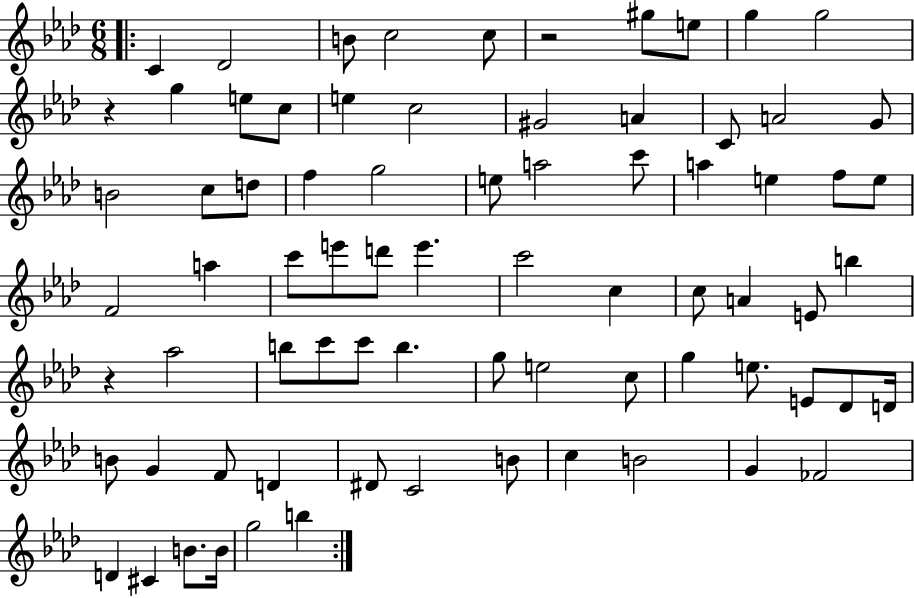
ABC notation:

X:1
T:
M:6/8
L:1/8
K:Ab
|: C2 D4 | =B c4 c | z4 ^g =e | g2 g4 |
z2 g2 =e c | =e2 c4 | ^G4 =A2 | C =A4 G |
=B4 c =d | f2 g4 | =e =a4 c' | =a2 =e2 f =e |
F4 =a2 | c' =e' =d' =e'3 | c'4 c2 | c =A2 =E =b2 |
z2 a4 | =b c' c' =b3 | g =e4 c | g2 =e3/2 =E D =D/2 |
=B G2 F =D2 | ^D C4 =B | c2 =B4 | G2 _F4 |
=D2 ^C2 =B3/2 =B/2 | g4 =b2 :|